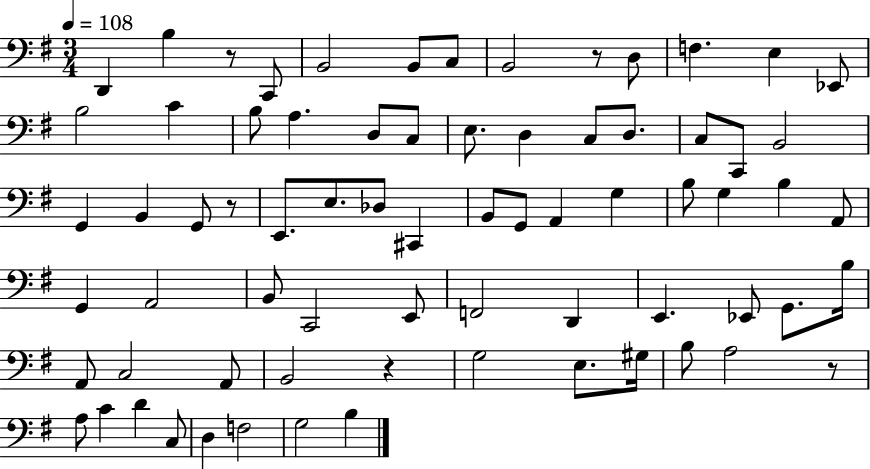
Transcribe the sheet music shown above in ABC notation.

X:1
T:
M:3/4
L:1/8
Q:1/4=108
K:G clef=bass
D,,2 B,2 z C,, | B,,4 B,, C, | B,,4 z D, | =F,3 E,2 _E,, |
B,4 C2 | B, A,3 D, C, | E,3/2 D,2 C, D,3/2 | C, C,, B,,4 |
G,,2 B,,2 G,, z | E,,3/2 E,3/2 _D, ^C,,2 | B,, G,, A,,2 G,2 | B, G,2 B,2 A,, |
G,,2 A,,4 | B,, C,,4 E,, | =F,,4 D,,2 | E,,3 _E,, G,,3/2 B,/2 |
A,, C,4 A,, | B,,4 z2 | G,4 E,3/2 ^G,/2 | B, A,4 z |
A, C2 D2 C, | D,2 =F,4 | G,4 B,2 |]